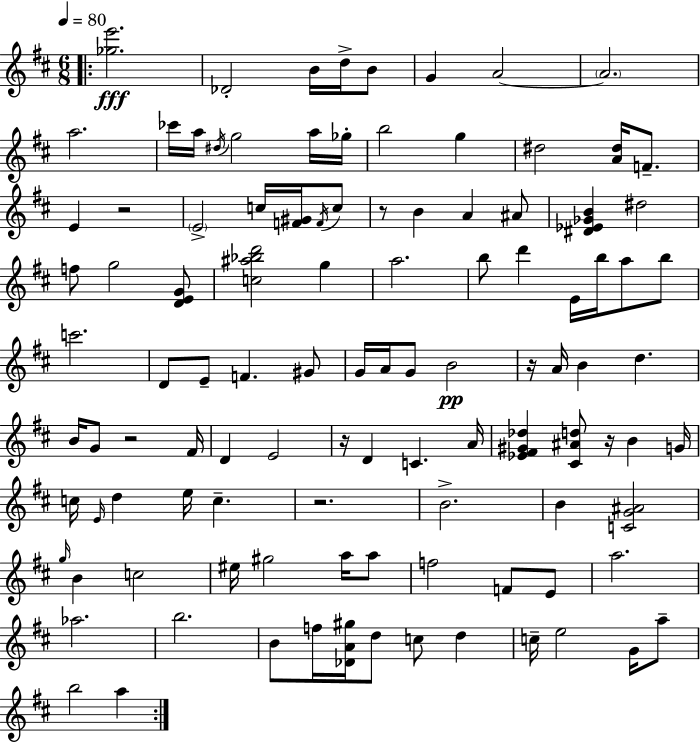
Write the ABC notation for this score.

X:1
T:
M:6/8
L:1/8
Q:1/4=80
K:D
|: !fff![_ge']6 | ._D4 B/2 !accent!=d/2 B | G2 A4- | A6 |
a6 | _c'/2 a/2 {/^d/2} g4 a/2 ._g/2 | b4 g2 | ^d4 [A^d]/2 !tenuto!=F3/2 |
E2 z4 | !accent!E4 =c/2 [=F^G]/2 {/=F/2} =c | z B2 A2 ^A | [^D_E_GB]2 ^d4 |
=f g4 [DEG] | [=c^a_bd']4 g2 | a6 | b d'2 E/2 b/2 a b |
=c'6 | D !tenuto!E =F3 ^G | G/2 A/2 G !pp!B4 | z/2 A/2 B2 d3 |
B/2 G z4 F/2 | D2 E4 | z/2 D2 =C3 A/2 | [_EF^G_d]2 [C^A=d] z/2 B2 =G/2 |
=c/2 {E/2} d2 e/2 !tenuto!=c3 | z6 | !accent!B6 | B2 [=CG^A]4 |
{g/2} B2 =c4 | ^e/2 ^g4 a/2 a | =f4 =F E | a6 |
_a6 | b6 | B =f/2 [_DA^g]/2 =d =c =d2 | !tenuto!=c/2 e4 G/2 !tenuto!a |
b4 a2 :|